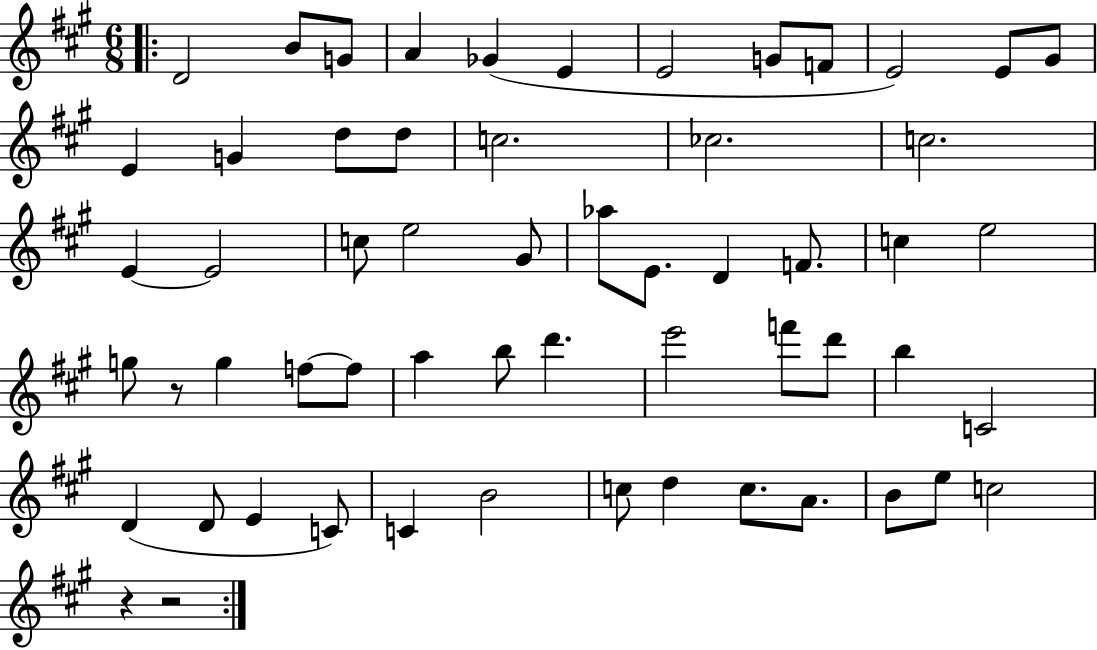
{
  \clef treble
  \numericTimeSignature
  \time 6/8
  \key a \major
  \repeat volta 2 { \bar ".|:" d'2 b'8 g'8 | a'4 ges'4( e'4 | e'2 g'8 f'8 | e'2) e'8 gis'8 | \break e'4 g'4 d''8 d''8 | c''2. | ces''2. | c''2. | \break e'4~ e'2 | c''8 e''2 gis'8 | aes''8 e'8. d'4 f'8. | c''4 e''2 | \break g''8 r8 g''4 f''8~ f''8 | a''4 b''8 d'''4. | e'''2 f'''8 d'''8 | b''4 c'2 | \break d'4( d'8 e'4 c'8) | c'4 b'2 | c''8 d''4 c''8. a'8. | b'8 e''8 c''2 | \break r4 r2 | }
}